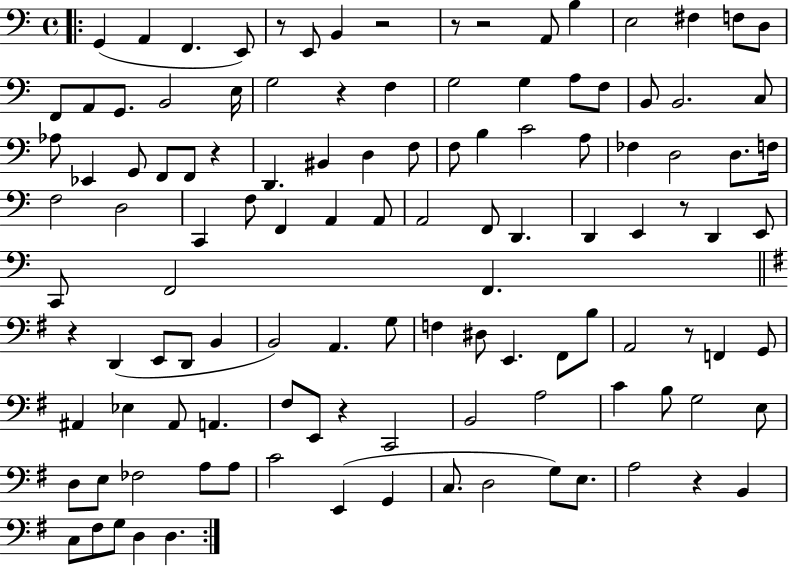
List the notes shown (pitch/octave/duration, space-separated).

G2/q A2/q F2/q. E2/e R/e E2/e B2/q R/h R/e R/h A2/e B3/q E3/h F#3/q F3/e D3/e F2/e A2/e G2/e. B2/h E3/s G3/h R/q F3/q G3/h G3/q A3/e F3/e B2/e B2/h. C3/e Ab3/e Eb2/q G2/e F2/e F2/e R/q D2/q. B#2/q D3/q F3/e F3/e B3/q C4/h A3/e Fb3/q D3/h D3/e. F3/s F3/h D3/h C2/q F3/e F2/q A2/q A2/e A2/h F2/e D2/q. D2/q E2/q R/e D2/q E2/e C2/e F2/h F2/q. R/q D2/q E2/e D2/e B2/q B2/h A2/q. G3/e F3/q D#3/e E2/q. F#2/e B3/e A2/h R/e F2/q G2/e A#2/q Eb3/q A#2/e A2/q. F#3/e E2/e R/q C2/h B2/h A3/h C4/q B3/e G3/h E3/e D3/e E3/e Fb3/h A3/e A3/e C4/h E2/q G2/q C3/e. D3/h G3/e E3/e. A3/h R/q B2/q C3/e F#3/e G3/e D3/q D3/q.